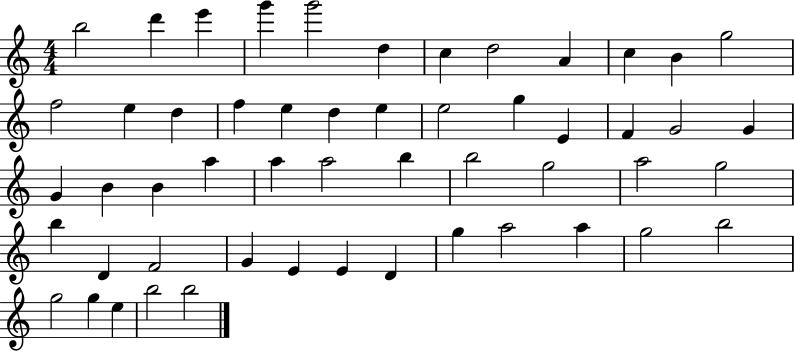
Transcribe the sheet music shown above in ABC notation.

X:1
T:
M:4/4
L:1/8
K:C
b4 d'2 e'2 | g'2 g'4 d2 | c2 d4 A2 | c2 B2 g4 |
f4 e2 d2 | f2 e2 d2 e2 | e4 g2 E2 | F2 G4 G2 |
G2 B2 B2 a2 | a2 a4 b2 | b4 g4 | a4 g4 |
b2 D2 F4 | G2 E2 E2 D2 | g2 a4 a2 | g4 b4 |
g4 g2 e2 | b4 b4 |]